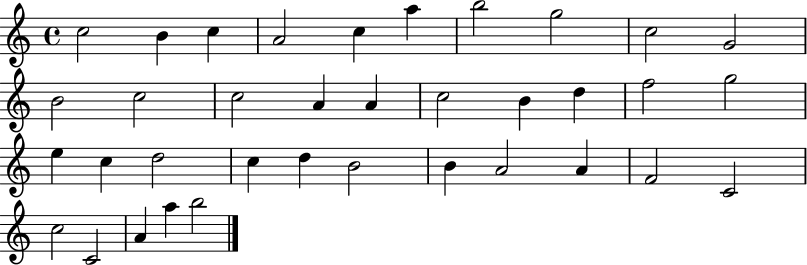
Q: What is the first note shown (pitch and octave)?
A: C5